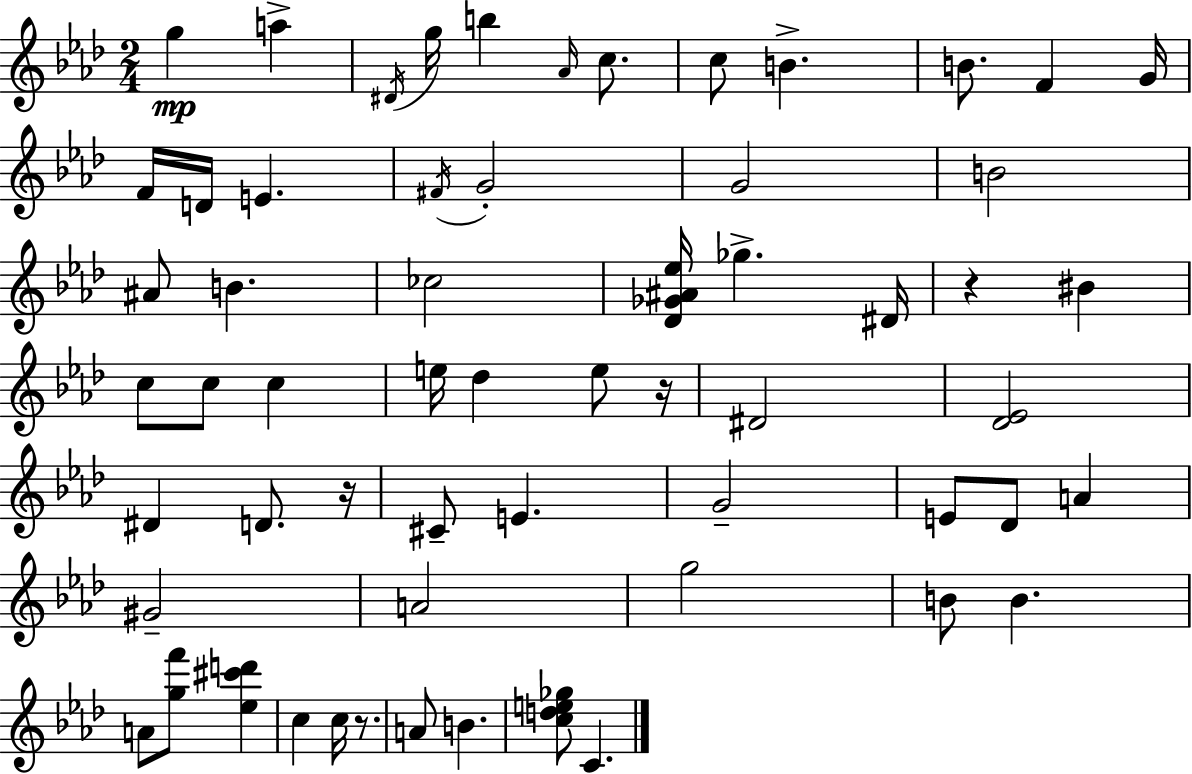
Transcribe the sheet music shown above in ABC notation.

X:1
T:
M:2/4
L:1/8
K:Fm
!mp!g2 !accent!=a2 | {/^D/2} g/2 =b2 {A/2} c3/2 | c !accent!=B3 | =B3/2 F2 G/2 |
F/2 =D/2 =E3 | {/^F/2} .G4 | G4 | =B4 |
^A =B3 | _c4 | [D_G^Ae]/2 !accent!_g3 ^D/2 | z2 ^B2 |
c c c2 | =e/2 d2 =e z/2 | ^D4 | [DE]4 |
^D2 =D3/2 z/2 | !tenuto!^C =E3 | !tenuto!G4 | =E D =A2 |
!tenuto!^G4 | =A4 | g4 | =B =B3 |
=A [gf'] [e^c'=d']2 | c2 c/2 z3/2 | =A =B3 | [c=d=e_g] C3 |]